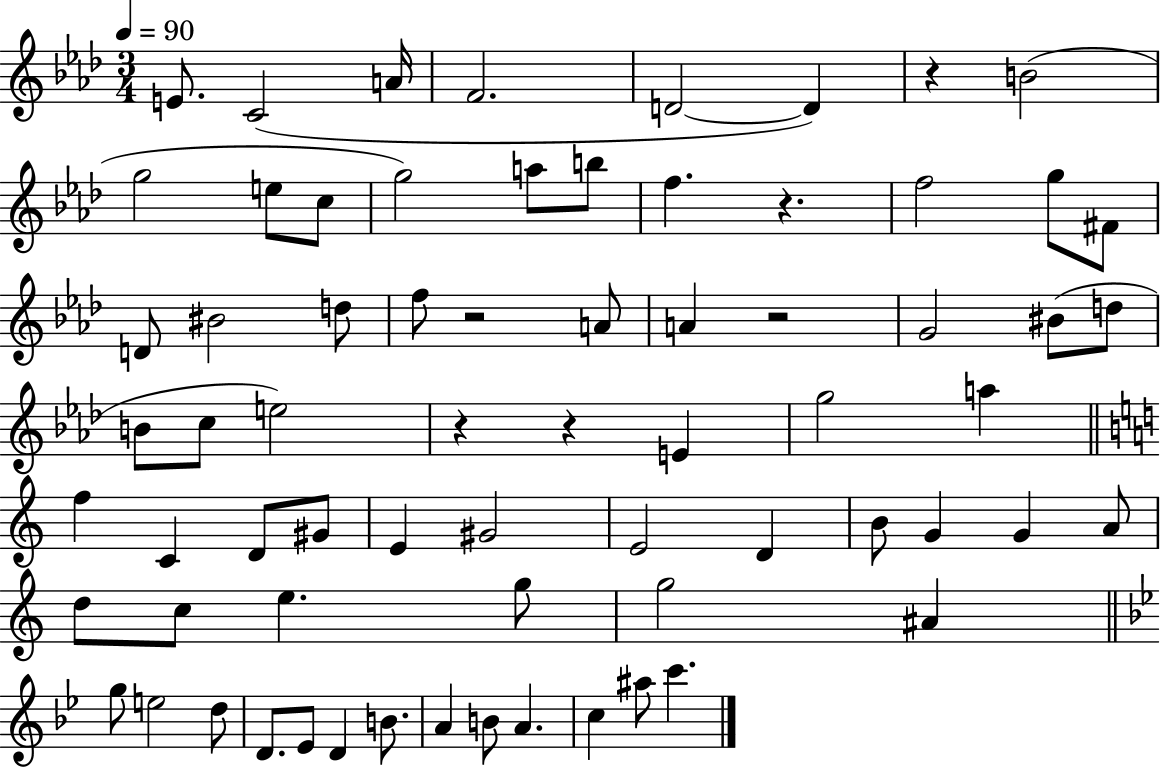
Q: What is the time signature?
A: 3/4